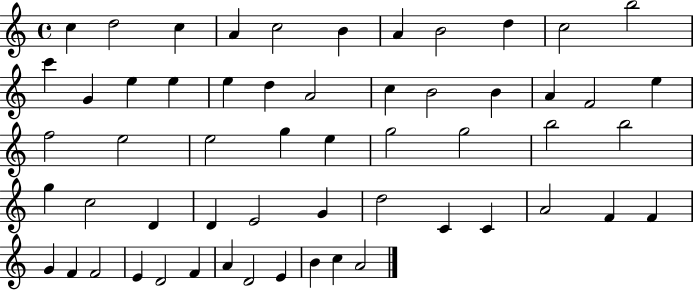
{
  \clef treble
  \time 4/4
  \defaultTimeSignature
  \key c \major
  c''4 d''2 c''4 | a'4 c''2 b'4 | a'4 b'2 d''4 | c''2 b''2 | \break c'''4 g'4 e''4 e''4 | e''4 d''4 a'2 | c''4 b'2 b'4 | a'4 f'2 e''4 | \break f''2 e''2 | e''2 g''4 e''4 | g''2 g''2 | b''2 b''2 | \break g''4 c''2 d'4 | d'4 e'2 g'4 | d''2 c'4 c'4 | a'2 f'4 f'4 | \break g'4 f'4 f'2 | e'4 d'2 f'4 | a'4 d'2 e'4 | b'4 c''4 a'2 | \break \bar "|."
}